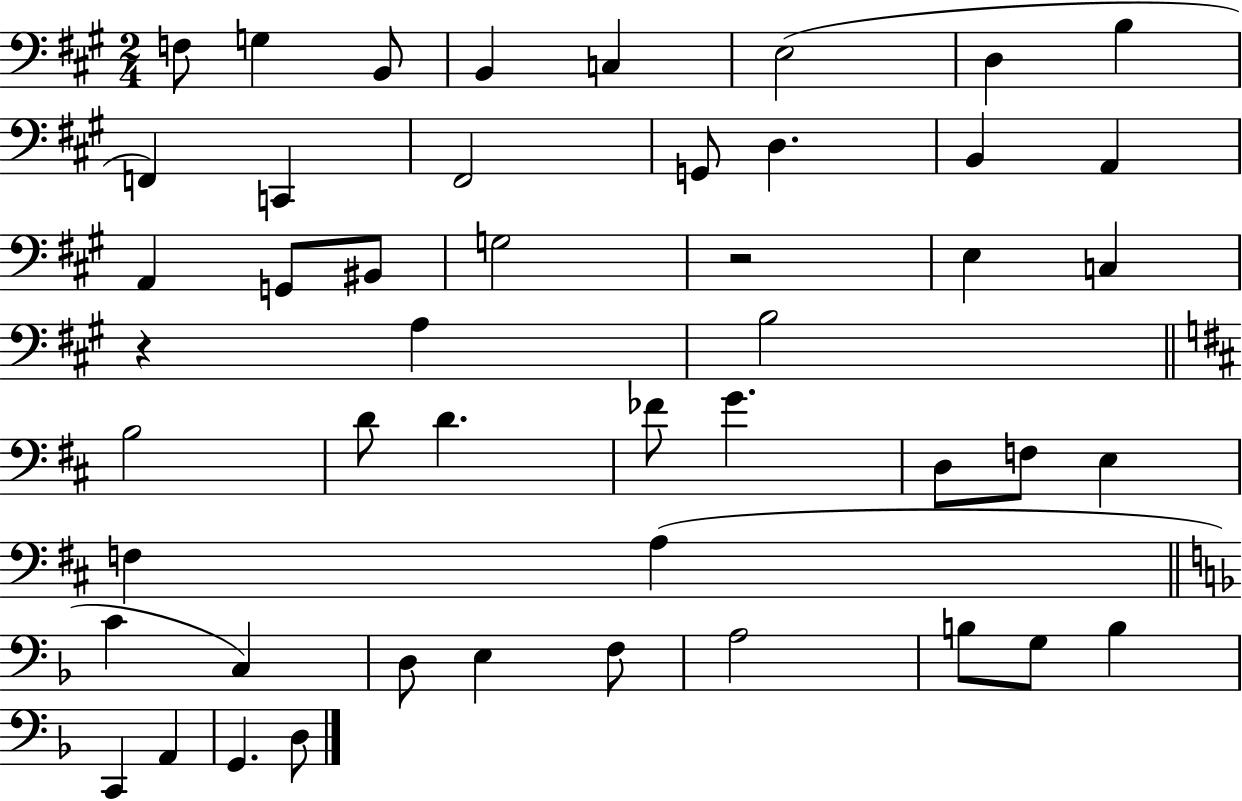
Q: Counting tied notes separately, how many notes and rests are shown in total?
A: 48